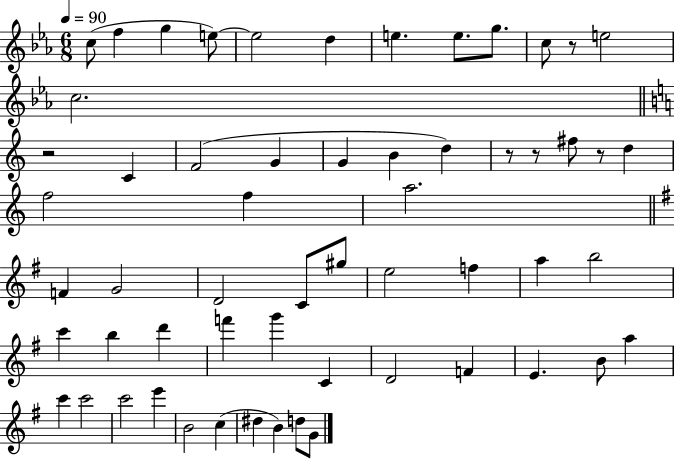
{
  \clef treble
  \numericTimeSignature
  \time 6/8
  \key ees \major
  \tempo 4 = 90
  c''8( f''4 g''4 e''8~) | e''2 d''4 | e''4. e''8. g''8. | c''8 r8 e''2 | \break c''2. | \bar "||" \break \key c \major r2 c'4 | f'2( g'4 | g'4 b'4 d''4) | r8 r8 fis''8 r8 d''4 | \break f''2 f''4 | a''2. | \bar "||" \break \key g \major f'4 g'2 | d'2 c'8 gis''8 | e''2 f''4 | a''4 b''2 | \break c'''4 b''4 d'''4 | f'''4 g'''4 c'4 | d'2 f'4 | e'4. b'8 a''4 | \break c'''4 c'''2 | c'''2 e'''4 | b'2 c''4( | dis''4 b'4) d''8 g'8 | \break \bar "|."
}